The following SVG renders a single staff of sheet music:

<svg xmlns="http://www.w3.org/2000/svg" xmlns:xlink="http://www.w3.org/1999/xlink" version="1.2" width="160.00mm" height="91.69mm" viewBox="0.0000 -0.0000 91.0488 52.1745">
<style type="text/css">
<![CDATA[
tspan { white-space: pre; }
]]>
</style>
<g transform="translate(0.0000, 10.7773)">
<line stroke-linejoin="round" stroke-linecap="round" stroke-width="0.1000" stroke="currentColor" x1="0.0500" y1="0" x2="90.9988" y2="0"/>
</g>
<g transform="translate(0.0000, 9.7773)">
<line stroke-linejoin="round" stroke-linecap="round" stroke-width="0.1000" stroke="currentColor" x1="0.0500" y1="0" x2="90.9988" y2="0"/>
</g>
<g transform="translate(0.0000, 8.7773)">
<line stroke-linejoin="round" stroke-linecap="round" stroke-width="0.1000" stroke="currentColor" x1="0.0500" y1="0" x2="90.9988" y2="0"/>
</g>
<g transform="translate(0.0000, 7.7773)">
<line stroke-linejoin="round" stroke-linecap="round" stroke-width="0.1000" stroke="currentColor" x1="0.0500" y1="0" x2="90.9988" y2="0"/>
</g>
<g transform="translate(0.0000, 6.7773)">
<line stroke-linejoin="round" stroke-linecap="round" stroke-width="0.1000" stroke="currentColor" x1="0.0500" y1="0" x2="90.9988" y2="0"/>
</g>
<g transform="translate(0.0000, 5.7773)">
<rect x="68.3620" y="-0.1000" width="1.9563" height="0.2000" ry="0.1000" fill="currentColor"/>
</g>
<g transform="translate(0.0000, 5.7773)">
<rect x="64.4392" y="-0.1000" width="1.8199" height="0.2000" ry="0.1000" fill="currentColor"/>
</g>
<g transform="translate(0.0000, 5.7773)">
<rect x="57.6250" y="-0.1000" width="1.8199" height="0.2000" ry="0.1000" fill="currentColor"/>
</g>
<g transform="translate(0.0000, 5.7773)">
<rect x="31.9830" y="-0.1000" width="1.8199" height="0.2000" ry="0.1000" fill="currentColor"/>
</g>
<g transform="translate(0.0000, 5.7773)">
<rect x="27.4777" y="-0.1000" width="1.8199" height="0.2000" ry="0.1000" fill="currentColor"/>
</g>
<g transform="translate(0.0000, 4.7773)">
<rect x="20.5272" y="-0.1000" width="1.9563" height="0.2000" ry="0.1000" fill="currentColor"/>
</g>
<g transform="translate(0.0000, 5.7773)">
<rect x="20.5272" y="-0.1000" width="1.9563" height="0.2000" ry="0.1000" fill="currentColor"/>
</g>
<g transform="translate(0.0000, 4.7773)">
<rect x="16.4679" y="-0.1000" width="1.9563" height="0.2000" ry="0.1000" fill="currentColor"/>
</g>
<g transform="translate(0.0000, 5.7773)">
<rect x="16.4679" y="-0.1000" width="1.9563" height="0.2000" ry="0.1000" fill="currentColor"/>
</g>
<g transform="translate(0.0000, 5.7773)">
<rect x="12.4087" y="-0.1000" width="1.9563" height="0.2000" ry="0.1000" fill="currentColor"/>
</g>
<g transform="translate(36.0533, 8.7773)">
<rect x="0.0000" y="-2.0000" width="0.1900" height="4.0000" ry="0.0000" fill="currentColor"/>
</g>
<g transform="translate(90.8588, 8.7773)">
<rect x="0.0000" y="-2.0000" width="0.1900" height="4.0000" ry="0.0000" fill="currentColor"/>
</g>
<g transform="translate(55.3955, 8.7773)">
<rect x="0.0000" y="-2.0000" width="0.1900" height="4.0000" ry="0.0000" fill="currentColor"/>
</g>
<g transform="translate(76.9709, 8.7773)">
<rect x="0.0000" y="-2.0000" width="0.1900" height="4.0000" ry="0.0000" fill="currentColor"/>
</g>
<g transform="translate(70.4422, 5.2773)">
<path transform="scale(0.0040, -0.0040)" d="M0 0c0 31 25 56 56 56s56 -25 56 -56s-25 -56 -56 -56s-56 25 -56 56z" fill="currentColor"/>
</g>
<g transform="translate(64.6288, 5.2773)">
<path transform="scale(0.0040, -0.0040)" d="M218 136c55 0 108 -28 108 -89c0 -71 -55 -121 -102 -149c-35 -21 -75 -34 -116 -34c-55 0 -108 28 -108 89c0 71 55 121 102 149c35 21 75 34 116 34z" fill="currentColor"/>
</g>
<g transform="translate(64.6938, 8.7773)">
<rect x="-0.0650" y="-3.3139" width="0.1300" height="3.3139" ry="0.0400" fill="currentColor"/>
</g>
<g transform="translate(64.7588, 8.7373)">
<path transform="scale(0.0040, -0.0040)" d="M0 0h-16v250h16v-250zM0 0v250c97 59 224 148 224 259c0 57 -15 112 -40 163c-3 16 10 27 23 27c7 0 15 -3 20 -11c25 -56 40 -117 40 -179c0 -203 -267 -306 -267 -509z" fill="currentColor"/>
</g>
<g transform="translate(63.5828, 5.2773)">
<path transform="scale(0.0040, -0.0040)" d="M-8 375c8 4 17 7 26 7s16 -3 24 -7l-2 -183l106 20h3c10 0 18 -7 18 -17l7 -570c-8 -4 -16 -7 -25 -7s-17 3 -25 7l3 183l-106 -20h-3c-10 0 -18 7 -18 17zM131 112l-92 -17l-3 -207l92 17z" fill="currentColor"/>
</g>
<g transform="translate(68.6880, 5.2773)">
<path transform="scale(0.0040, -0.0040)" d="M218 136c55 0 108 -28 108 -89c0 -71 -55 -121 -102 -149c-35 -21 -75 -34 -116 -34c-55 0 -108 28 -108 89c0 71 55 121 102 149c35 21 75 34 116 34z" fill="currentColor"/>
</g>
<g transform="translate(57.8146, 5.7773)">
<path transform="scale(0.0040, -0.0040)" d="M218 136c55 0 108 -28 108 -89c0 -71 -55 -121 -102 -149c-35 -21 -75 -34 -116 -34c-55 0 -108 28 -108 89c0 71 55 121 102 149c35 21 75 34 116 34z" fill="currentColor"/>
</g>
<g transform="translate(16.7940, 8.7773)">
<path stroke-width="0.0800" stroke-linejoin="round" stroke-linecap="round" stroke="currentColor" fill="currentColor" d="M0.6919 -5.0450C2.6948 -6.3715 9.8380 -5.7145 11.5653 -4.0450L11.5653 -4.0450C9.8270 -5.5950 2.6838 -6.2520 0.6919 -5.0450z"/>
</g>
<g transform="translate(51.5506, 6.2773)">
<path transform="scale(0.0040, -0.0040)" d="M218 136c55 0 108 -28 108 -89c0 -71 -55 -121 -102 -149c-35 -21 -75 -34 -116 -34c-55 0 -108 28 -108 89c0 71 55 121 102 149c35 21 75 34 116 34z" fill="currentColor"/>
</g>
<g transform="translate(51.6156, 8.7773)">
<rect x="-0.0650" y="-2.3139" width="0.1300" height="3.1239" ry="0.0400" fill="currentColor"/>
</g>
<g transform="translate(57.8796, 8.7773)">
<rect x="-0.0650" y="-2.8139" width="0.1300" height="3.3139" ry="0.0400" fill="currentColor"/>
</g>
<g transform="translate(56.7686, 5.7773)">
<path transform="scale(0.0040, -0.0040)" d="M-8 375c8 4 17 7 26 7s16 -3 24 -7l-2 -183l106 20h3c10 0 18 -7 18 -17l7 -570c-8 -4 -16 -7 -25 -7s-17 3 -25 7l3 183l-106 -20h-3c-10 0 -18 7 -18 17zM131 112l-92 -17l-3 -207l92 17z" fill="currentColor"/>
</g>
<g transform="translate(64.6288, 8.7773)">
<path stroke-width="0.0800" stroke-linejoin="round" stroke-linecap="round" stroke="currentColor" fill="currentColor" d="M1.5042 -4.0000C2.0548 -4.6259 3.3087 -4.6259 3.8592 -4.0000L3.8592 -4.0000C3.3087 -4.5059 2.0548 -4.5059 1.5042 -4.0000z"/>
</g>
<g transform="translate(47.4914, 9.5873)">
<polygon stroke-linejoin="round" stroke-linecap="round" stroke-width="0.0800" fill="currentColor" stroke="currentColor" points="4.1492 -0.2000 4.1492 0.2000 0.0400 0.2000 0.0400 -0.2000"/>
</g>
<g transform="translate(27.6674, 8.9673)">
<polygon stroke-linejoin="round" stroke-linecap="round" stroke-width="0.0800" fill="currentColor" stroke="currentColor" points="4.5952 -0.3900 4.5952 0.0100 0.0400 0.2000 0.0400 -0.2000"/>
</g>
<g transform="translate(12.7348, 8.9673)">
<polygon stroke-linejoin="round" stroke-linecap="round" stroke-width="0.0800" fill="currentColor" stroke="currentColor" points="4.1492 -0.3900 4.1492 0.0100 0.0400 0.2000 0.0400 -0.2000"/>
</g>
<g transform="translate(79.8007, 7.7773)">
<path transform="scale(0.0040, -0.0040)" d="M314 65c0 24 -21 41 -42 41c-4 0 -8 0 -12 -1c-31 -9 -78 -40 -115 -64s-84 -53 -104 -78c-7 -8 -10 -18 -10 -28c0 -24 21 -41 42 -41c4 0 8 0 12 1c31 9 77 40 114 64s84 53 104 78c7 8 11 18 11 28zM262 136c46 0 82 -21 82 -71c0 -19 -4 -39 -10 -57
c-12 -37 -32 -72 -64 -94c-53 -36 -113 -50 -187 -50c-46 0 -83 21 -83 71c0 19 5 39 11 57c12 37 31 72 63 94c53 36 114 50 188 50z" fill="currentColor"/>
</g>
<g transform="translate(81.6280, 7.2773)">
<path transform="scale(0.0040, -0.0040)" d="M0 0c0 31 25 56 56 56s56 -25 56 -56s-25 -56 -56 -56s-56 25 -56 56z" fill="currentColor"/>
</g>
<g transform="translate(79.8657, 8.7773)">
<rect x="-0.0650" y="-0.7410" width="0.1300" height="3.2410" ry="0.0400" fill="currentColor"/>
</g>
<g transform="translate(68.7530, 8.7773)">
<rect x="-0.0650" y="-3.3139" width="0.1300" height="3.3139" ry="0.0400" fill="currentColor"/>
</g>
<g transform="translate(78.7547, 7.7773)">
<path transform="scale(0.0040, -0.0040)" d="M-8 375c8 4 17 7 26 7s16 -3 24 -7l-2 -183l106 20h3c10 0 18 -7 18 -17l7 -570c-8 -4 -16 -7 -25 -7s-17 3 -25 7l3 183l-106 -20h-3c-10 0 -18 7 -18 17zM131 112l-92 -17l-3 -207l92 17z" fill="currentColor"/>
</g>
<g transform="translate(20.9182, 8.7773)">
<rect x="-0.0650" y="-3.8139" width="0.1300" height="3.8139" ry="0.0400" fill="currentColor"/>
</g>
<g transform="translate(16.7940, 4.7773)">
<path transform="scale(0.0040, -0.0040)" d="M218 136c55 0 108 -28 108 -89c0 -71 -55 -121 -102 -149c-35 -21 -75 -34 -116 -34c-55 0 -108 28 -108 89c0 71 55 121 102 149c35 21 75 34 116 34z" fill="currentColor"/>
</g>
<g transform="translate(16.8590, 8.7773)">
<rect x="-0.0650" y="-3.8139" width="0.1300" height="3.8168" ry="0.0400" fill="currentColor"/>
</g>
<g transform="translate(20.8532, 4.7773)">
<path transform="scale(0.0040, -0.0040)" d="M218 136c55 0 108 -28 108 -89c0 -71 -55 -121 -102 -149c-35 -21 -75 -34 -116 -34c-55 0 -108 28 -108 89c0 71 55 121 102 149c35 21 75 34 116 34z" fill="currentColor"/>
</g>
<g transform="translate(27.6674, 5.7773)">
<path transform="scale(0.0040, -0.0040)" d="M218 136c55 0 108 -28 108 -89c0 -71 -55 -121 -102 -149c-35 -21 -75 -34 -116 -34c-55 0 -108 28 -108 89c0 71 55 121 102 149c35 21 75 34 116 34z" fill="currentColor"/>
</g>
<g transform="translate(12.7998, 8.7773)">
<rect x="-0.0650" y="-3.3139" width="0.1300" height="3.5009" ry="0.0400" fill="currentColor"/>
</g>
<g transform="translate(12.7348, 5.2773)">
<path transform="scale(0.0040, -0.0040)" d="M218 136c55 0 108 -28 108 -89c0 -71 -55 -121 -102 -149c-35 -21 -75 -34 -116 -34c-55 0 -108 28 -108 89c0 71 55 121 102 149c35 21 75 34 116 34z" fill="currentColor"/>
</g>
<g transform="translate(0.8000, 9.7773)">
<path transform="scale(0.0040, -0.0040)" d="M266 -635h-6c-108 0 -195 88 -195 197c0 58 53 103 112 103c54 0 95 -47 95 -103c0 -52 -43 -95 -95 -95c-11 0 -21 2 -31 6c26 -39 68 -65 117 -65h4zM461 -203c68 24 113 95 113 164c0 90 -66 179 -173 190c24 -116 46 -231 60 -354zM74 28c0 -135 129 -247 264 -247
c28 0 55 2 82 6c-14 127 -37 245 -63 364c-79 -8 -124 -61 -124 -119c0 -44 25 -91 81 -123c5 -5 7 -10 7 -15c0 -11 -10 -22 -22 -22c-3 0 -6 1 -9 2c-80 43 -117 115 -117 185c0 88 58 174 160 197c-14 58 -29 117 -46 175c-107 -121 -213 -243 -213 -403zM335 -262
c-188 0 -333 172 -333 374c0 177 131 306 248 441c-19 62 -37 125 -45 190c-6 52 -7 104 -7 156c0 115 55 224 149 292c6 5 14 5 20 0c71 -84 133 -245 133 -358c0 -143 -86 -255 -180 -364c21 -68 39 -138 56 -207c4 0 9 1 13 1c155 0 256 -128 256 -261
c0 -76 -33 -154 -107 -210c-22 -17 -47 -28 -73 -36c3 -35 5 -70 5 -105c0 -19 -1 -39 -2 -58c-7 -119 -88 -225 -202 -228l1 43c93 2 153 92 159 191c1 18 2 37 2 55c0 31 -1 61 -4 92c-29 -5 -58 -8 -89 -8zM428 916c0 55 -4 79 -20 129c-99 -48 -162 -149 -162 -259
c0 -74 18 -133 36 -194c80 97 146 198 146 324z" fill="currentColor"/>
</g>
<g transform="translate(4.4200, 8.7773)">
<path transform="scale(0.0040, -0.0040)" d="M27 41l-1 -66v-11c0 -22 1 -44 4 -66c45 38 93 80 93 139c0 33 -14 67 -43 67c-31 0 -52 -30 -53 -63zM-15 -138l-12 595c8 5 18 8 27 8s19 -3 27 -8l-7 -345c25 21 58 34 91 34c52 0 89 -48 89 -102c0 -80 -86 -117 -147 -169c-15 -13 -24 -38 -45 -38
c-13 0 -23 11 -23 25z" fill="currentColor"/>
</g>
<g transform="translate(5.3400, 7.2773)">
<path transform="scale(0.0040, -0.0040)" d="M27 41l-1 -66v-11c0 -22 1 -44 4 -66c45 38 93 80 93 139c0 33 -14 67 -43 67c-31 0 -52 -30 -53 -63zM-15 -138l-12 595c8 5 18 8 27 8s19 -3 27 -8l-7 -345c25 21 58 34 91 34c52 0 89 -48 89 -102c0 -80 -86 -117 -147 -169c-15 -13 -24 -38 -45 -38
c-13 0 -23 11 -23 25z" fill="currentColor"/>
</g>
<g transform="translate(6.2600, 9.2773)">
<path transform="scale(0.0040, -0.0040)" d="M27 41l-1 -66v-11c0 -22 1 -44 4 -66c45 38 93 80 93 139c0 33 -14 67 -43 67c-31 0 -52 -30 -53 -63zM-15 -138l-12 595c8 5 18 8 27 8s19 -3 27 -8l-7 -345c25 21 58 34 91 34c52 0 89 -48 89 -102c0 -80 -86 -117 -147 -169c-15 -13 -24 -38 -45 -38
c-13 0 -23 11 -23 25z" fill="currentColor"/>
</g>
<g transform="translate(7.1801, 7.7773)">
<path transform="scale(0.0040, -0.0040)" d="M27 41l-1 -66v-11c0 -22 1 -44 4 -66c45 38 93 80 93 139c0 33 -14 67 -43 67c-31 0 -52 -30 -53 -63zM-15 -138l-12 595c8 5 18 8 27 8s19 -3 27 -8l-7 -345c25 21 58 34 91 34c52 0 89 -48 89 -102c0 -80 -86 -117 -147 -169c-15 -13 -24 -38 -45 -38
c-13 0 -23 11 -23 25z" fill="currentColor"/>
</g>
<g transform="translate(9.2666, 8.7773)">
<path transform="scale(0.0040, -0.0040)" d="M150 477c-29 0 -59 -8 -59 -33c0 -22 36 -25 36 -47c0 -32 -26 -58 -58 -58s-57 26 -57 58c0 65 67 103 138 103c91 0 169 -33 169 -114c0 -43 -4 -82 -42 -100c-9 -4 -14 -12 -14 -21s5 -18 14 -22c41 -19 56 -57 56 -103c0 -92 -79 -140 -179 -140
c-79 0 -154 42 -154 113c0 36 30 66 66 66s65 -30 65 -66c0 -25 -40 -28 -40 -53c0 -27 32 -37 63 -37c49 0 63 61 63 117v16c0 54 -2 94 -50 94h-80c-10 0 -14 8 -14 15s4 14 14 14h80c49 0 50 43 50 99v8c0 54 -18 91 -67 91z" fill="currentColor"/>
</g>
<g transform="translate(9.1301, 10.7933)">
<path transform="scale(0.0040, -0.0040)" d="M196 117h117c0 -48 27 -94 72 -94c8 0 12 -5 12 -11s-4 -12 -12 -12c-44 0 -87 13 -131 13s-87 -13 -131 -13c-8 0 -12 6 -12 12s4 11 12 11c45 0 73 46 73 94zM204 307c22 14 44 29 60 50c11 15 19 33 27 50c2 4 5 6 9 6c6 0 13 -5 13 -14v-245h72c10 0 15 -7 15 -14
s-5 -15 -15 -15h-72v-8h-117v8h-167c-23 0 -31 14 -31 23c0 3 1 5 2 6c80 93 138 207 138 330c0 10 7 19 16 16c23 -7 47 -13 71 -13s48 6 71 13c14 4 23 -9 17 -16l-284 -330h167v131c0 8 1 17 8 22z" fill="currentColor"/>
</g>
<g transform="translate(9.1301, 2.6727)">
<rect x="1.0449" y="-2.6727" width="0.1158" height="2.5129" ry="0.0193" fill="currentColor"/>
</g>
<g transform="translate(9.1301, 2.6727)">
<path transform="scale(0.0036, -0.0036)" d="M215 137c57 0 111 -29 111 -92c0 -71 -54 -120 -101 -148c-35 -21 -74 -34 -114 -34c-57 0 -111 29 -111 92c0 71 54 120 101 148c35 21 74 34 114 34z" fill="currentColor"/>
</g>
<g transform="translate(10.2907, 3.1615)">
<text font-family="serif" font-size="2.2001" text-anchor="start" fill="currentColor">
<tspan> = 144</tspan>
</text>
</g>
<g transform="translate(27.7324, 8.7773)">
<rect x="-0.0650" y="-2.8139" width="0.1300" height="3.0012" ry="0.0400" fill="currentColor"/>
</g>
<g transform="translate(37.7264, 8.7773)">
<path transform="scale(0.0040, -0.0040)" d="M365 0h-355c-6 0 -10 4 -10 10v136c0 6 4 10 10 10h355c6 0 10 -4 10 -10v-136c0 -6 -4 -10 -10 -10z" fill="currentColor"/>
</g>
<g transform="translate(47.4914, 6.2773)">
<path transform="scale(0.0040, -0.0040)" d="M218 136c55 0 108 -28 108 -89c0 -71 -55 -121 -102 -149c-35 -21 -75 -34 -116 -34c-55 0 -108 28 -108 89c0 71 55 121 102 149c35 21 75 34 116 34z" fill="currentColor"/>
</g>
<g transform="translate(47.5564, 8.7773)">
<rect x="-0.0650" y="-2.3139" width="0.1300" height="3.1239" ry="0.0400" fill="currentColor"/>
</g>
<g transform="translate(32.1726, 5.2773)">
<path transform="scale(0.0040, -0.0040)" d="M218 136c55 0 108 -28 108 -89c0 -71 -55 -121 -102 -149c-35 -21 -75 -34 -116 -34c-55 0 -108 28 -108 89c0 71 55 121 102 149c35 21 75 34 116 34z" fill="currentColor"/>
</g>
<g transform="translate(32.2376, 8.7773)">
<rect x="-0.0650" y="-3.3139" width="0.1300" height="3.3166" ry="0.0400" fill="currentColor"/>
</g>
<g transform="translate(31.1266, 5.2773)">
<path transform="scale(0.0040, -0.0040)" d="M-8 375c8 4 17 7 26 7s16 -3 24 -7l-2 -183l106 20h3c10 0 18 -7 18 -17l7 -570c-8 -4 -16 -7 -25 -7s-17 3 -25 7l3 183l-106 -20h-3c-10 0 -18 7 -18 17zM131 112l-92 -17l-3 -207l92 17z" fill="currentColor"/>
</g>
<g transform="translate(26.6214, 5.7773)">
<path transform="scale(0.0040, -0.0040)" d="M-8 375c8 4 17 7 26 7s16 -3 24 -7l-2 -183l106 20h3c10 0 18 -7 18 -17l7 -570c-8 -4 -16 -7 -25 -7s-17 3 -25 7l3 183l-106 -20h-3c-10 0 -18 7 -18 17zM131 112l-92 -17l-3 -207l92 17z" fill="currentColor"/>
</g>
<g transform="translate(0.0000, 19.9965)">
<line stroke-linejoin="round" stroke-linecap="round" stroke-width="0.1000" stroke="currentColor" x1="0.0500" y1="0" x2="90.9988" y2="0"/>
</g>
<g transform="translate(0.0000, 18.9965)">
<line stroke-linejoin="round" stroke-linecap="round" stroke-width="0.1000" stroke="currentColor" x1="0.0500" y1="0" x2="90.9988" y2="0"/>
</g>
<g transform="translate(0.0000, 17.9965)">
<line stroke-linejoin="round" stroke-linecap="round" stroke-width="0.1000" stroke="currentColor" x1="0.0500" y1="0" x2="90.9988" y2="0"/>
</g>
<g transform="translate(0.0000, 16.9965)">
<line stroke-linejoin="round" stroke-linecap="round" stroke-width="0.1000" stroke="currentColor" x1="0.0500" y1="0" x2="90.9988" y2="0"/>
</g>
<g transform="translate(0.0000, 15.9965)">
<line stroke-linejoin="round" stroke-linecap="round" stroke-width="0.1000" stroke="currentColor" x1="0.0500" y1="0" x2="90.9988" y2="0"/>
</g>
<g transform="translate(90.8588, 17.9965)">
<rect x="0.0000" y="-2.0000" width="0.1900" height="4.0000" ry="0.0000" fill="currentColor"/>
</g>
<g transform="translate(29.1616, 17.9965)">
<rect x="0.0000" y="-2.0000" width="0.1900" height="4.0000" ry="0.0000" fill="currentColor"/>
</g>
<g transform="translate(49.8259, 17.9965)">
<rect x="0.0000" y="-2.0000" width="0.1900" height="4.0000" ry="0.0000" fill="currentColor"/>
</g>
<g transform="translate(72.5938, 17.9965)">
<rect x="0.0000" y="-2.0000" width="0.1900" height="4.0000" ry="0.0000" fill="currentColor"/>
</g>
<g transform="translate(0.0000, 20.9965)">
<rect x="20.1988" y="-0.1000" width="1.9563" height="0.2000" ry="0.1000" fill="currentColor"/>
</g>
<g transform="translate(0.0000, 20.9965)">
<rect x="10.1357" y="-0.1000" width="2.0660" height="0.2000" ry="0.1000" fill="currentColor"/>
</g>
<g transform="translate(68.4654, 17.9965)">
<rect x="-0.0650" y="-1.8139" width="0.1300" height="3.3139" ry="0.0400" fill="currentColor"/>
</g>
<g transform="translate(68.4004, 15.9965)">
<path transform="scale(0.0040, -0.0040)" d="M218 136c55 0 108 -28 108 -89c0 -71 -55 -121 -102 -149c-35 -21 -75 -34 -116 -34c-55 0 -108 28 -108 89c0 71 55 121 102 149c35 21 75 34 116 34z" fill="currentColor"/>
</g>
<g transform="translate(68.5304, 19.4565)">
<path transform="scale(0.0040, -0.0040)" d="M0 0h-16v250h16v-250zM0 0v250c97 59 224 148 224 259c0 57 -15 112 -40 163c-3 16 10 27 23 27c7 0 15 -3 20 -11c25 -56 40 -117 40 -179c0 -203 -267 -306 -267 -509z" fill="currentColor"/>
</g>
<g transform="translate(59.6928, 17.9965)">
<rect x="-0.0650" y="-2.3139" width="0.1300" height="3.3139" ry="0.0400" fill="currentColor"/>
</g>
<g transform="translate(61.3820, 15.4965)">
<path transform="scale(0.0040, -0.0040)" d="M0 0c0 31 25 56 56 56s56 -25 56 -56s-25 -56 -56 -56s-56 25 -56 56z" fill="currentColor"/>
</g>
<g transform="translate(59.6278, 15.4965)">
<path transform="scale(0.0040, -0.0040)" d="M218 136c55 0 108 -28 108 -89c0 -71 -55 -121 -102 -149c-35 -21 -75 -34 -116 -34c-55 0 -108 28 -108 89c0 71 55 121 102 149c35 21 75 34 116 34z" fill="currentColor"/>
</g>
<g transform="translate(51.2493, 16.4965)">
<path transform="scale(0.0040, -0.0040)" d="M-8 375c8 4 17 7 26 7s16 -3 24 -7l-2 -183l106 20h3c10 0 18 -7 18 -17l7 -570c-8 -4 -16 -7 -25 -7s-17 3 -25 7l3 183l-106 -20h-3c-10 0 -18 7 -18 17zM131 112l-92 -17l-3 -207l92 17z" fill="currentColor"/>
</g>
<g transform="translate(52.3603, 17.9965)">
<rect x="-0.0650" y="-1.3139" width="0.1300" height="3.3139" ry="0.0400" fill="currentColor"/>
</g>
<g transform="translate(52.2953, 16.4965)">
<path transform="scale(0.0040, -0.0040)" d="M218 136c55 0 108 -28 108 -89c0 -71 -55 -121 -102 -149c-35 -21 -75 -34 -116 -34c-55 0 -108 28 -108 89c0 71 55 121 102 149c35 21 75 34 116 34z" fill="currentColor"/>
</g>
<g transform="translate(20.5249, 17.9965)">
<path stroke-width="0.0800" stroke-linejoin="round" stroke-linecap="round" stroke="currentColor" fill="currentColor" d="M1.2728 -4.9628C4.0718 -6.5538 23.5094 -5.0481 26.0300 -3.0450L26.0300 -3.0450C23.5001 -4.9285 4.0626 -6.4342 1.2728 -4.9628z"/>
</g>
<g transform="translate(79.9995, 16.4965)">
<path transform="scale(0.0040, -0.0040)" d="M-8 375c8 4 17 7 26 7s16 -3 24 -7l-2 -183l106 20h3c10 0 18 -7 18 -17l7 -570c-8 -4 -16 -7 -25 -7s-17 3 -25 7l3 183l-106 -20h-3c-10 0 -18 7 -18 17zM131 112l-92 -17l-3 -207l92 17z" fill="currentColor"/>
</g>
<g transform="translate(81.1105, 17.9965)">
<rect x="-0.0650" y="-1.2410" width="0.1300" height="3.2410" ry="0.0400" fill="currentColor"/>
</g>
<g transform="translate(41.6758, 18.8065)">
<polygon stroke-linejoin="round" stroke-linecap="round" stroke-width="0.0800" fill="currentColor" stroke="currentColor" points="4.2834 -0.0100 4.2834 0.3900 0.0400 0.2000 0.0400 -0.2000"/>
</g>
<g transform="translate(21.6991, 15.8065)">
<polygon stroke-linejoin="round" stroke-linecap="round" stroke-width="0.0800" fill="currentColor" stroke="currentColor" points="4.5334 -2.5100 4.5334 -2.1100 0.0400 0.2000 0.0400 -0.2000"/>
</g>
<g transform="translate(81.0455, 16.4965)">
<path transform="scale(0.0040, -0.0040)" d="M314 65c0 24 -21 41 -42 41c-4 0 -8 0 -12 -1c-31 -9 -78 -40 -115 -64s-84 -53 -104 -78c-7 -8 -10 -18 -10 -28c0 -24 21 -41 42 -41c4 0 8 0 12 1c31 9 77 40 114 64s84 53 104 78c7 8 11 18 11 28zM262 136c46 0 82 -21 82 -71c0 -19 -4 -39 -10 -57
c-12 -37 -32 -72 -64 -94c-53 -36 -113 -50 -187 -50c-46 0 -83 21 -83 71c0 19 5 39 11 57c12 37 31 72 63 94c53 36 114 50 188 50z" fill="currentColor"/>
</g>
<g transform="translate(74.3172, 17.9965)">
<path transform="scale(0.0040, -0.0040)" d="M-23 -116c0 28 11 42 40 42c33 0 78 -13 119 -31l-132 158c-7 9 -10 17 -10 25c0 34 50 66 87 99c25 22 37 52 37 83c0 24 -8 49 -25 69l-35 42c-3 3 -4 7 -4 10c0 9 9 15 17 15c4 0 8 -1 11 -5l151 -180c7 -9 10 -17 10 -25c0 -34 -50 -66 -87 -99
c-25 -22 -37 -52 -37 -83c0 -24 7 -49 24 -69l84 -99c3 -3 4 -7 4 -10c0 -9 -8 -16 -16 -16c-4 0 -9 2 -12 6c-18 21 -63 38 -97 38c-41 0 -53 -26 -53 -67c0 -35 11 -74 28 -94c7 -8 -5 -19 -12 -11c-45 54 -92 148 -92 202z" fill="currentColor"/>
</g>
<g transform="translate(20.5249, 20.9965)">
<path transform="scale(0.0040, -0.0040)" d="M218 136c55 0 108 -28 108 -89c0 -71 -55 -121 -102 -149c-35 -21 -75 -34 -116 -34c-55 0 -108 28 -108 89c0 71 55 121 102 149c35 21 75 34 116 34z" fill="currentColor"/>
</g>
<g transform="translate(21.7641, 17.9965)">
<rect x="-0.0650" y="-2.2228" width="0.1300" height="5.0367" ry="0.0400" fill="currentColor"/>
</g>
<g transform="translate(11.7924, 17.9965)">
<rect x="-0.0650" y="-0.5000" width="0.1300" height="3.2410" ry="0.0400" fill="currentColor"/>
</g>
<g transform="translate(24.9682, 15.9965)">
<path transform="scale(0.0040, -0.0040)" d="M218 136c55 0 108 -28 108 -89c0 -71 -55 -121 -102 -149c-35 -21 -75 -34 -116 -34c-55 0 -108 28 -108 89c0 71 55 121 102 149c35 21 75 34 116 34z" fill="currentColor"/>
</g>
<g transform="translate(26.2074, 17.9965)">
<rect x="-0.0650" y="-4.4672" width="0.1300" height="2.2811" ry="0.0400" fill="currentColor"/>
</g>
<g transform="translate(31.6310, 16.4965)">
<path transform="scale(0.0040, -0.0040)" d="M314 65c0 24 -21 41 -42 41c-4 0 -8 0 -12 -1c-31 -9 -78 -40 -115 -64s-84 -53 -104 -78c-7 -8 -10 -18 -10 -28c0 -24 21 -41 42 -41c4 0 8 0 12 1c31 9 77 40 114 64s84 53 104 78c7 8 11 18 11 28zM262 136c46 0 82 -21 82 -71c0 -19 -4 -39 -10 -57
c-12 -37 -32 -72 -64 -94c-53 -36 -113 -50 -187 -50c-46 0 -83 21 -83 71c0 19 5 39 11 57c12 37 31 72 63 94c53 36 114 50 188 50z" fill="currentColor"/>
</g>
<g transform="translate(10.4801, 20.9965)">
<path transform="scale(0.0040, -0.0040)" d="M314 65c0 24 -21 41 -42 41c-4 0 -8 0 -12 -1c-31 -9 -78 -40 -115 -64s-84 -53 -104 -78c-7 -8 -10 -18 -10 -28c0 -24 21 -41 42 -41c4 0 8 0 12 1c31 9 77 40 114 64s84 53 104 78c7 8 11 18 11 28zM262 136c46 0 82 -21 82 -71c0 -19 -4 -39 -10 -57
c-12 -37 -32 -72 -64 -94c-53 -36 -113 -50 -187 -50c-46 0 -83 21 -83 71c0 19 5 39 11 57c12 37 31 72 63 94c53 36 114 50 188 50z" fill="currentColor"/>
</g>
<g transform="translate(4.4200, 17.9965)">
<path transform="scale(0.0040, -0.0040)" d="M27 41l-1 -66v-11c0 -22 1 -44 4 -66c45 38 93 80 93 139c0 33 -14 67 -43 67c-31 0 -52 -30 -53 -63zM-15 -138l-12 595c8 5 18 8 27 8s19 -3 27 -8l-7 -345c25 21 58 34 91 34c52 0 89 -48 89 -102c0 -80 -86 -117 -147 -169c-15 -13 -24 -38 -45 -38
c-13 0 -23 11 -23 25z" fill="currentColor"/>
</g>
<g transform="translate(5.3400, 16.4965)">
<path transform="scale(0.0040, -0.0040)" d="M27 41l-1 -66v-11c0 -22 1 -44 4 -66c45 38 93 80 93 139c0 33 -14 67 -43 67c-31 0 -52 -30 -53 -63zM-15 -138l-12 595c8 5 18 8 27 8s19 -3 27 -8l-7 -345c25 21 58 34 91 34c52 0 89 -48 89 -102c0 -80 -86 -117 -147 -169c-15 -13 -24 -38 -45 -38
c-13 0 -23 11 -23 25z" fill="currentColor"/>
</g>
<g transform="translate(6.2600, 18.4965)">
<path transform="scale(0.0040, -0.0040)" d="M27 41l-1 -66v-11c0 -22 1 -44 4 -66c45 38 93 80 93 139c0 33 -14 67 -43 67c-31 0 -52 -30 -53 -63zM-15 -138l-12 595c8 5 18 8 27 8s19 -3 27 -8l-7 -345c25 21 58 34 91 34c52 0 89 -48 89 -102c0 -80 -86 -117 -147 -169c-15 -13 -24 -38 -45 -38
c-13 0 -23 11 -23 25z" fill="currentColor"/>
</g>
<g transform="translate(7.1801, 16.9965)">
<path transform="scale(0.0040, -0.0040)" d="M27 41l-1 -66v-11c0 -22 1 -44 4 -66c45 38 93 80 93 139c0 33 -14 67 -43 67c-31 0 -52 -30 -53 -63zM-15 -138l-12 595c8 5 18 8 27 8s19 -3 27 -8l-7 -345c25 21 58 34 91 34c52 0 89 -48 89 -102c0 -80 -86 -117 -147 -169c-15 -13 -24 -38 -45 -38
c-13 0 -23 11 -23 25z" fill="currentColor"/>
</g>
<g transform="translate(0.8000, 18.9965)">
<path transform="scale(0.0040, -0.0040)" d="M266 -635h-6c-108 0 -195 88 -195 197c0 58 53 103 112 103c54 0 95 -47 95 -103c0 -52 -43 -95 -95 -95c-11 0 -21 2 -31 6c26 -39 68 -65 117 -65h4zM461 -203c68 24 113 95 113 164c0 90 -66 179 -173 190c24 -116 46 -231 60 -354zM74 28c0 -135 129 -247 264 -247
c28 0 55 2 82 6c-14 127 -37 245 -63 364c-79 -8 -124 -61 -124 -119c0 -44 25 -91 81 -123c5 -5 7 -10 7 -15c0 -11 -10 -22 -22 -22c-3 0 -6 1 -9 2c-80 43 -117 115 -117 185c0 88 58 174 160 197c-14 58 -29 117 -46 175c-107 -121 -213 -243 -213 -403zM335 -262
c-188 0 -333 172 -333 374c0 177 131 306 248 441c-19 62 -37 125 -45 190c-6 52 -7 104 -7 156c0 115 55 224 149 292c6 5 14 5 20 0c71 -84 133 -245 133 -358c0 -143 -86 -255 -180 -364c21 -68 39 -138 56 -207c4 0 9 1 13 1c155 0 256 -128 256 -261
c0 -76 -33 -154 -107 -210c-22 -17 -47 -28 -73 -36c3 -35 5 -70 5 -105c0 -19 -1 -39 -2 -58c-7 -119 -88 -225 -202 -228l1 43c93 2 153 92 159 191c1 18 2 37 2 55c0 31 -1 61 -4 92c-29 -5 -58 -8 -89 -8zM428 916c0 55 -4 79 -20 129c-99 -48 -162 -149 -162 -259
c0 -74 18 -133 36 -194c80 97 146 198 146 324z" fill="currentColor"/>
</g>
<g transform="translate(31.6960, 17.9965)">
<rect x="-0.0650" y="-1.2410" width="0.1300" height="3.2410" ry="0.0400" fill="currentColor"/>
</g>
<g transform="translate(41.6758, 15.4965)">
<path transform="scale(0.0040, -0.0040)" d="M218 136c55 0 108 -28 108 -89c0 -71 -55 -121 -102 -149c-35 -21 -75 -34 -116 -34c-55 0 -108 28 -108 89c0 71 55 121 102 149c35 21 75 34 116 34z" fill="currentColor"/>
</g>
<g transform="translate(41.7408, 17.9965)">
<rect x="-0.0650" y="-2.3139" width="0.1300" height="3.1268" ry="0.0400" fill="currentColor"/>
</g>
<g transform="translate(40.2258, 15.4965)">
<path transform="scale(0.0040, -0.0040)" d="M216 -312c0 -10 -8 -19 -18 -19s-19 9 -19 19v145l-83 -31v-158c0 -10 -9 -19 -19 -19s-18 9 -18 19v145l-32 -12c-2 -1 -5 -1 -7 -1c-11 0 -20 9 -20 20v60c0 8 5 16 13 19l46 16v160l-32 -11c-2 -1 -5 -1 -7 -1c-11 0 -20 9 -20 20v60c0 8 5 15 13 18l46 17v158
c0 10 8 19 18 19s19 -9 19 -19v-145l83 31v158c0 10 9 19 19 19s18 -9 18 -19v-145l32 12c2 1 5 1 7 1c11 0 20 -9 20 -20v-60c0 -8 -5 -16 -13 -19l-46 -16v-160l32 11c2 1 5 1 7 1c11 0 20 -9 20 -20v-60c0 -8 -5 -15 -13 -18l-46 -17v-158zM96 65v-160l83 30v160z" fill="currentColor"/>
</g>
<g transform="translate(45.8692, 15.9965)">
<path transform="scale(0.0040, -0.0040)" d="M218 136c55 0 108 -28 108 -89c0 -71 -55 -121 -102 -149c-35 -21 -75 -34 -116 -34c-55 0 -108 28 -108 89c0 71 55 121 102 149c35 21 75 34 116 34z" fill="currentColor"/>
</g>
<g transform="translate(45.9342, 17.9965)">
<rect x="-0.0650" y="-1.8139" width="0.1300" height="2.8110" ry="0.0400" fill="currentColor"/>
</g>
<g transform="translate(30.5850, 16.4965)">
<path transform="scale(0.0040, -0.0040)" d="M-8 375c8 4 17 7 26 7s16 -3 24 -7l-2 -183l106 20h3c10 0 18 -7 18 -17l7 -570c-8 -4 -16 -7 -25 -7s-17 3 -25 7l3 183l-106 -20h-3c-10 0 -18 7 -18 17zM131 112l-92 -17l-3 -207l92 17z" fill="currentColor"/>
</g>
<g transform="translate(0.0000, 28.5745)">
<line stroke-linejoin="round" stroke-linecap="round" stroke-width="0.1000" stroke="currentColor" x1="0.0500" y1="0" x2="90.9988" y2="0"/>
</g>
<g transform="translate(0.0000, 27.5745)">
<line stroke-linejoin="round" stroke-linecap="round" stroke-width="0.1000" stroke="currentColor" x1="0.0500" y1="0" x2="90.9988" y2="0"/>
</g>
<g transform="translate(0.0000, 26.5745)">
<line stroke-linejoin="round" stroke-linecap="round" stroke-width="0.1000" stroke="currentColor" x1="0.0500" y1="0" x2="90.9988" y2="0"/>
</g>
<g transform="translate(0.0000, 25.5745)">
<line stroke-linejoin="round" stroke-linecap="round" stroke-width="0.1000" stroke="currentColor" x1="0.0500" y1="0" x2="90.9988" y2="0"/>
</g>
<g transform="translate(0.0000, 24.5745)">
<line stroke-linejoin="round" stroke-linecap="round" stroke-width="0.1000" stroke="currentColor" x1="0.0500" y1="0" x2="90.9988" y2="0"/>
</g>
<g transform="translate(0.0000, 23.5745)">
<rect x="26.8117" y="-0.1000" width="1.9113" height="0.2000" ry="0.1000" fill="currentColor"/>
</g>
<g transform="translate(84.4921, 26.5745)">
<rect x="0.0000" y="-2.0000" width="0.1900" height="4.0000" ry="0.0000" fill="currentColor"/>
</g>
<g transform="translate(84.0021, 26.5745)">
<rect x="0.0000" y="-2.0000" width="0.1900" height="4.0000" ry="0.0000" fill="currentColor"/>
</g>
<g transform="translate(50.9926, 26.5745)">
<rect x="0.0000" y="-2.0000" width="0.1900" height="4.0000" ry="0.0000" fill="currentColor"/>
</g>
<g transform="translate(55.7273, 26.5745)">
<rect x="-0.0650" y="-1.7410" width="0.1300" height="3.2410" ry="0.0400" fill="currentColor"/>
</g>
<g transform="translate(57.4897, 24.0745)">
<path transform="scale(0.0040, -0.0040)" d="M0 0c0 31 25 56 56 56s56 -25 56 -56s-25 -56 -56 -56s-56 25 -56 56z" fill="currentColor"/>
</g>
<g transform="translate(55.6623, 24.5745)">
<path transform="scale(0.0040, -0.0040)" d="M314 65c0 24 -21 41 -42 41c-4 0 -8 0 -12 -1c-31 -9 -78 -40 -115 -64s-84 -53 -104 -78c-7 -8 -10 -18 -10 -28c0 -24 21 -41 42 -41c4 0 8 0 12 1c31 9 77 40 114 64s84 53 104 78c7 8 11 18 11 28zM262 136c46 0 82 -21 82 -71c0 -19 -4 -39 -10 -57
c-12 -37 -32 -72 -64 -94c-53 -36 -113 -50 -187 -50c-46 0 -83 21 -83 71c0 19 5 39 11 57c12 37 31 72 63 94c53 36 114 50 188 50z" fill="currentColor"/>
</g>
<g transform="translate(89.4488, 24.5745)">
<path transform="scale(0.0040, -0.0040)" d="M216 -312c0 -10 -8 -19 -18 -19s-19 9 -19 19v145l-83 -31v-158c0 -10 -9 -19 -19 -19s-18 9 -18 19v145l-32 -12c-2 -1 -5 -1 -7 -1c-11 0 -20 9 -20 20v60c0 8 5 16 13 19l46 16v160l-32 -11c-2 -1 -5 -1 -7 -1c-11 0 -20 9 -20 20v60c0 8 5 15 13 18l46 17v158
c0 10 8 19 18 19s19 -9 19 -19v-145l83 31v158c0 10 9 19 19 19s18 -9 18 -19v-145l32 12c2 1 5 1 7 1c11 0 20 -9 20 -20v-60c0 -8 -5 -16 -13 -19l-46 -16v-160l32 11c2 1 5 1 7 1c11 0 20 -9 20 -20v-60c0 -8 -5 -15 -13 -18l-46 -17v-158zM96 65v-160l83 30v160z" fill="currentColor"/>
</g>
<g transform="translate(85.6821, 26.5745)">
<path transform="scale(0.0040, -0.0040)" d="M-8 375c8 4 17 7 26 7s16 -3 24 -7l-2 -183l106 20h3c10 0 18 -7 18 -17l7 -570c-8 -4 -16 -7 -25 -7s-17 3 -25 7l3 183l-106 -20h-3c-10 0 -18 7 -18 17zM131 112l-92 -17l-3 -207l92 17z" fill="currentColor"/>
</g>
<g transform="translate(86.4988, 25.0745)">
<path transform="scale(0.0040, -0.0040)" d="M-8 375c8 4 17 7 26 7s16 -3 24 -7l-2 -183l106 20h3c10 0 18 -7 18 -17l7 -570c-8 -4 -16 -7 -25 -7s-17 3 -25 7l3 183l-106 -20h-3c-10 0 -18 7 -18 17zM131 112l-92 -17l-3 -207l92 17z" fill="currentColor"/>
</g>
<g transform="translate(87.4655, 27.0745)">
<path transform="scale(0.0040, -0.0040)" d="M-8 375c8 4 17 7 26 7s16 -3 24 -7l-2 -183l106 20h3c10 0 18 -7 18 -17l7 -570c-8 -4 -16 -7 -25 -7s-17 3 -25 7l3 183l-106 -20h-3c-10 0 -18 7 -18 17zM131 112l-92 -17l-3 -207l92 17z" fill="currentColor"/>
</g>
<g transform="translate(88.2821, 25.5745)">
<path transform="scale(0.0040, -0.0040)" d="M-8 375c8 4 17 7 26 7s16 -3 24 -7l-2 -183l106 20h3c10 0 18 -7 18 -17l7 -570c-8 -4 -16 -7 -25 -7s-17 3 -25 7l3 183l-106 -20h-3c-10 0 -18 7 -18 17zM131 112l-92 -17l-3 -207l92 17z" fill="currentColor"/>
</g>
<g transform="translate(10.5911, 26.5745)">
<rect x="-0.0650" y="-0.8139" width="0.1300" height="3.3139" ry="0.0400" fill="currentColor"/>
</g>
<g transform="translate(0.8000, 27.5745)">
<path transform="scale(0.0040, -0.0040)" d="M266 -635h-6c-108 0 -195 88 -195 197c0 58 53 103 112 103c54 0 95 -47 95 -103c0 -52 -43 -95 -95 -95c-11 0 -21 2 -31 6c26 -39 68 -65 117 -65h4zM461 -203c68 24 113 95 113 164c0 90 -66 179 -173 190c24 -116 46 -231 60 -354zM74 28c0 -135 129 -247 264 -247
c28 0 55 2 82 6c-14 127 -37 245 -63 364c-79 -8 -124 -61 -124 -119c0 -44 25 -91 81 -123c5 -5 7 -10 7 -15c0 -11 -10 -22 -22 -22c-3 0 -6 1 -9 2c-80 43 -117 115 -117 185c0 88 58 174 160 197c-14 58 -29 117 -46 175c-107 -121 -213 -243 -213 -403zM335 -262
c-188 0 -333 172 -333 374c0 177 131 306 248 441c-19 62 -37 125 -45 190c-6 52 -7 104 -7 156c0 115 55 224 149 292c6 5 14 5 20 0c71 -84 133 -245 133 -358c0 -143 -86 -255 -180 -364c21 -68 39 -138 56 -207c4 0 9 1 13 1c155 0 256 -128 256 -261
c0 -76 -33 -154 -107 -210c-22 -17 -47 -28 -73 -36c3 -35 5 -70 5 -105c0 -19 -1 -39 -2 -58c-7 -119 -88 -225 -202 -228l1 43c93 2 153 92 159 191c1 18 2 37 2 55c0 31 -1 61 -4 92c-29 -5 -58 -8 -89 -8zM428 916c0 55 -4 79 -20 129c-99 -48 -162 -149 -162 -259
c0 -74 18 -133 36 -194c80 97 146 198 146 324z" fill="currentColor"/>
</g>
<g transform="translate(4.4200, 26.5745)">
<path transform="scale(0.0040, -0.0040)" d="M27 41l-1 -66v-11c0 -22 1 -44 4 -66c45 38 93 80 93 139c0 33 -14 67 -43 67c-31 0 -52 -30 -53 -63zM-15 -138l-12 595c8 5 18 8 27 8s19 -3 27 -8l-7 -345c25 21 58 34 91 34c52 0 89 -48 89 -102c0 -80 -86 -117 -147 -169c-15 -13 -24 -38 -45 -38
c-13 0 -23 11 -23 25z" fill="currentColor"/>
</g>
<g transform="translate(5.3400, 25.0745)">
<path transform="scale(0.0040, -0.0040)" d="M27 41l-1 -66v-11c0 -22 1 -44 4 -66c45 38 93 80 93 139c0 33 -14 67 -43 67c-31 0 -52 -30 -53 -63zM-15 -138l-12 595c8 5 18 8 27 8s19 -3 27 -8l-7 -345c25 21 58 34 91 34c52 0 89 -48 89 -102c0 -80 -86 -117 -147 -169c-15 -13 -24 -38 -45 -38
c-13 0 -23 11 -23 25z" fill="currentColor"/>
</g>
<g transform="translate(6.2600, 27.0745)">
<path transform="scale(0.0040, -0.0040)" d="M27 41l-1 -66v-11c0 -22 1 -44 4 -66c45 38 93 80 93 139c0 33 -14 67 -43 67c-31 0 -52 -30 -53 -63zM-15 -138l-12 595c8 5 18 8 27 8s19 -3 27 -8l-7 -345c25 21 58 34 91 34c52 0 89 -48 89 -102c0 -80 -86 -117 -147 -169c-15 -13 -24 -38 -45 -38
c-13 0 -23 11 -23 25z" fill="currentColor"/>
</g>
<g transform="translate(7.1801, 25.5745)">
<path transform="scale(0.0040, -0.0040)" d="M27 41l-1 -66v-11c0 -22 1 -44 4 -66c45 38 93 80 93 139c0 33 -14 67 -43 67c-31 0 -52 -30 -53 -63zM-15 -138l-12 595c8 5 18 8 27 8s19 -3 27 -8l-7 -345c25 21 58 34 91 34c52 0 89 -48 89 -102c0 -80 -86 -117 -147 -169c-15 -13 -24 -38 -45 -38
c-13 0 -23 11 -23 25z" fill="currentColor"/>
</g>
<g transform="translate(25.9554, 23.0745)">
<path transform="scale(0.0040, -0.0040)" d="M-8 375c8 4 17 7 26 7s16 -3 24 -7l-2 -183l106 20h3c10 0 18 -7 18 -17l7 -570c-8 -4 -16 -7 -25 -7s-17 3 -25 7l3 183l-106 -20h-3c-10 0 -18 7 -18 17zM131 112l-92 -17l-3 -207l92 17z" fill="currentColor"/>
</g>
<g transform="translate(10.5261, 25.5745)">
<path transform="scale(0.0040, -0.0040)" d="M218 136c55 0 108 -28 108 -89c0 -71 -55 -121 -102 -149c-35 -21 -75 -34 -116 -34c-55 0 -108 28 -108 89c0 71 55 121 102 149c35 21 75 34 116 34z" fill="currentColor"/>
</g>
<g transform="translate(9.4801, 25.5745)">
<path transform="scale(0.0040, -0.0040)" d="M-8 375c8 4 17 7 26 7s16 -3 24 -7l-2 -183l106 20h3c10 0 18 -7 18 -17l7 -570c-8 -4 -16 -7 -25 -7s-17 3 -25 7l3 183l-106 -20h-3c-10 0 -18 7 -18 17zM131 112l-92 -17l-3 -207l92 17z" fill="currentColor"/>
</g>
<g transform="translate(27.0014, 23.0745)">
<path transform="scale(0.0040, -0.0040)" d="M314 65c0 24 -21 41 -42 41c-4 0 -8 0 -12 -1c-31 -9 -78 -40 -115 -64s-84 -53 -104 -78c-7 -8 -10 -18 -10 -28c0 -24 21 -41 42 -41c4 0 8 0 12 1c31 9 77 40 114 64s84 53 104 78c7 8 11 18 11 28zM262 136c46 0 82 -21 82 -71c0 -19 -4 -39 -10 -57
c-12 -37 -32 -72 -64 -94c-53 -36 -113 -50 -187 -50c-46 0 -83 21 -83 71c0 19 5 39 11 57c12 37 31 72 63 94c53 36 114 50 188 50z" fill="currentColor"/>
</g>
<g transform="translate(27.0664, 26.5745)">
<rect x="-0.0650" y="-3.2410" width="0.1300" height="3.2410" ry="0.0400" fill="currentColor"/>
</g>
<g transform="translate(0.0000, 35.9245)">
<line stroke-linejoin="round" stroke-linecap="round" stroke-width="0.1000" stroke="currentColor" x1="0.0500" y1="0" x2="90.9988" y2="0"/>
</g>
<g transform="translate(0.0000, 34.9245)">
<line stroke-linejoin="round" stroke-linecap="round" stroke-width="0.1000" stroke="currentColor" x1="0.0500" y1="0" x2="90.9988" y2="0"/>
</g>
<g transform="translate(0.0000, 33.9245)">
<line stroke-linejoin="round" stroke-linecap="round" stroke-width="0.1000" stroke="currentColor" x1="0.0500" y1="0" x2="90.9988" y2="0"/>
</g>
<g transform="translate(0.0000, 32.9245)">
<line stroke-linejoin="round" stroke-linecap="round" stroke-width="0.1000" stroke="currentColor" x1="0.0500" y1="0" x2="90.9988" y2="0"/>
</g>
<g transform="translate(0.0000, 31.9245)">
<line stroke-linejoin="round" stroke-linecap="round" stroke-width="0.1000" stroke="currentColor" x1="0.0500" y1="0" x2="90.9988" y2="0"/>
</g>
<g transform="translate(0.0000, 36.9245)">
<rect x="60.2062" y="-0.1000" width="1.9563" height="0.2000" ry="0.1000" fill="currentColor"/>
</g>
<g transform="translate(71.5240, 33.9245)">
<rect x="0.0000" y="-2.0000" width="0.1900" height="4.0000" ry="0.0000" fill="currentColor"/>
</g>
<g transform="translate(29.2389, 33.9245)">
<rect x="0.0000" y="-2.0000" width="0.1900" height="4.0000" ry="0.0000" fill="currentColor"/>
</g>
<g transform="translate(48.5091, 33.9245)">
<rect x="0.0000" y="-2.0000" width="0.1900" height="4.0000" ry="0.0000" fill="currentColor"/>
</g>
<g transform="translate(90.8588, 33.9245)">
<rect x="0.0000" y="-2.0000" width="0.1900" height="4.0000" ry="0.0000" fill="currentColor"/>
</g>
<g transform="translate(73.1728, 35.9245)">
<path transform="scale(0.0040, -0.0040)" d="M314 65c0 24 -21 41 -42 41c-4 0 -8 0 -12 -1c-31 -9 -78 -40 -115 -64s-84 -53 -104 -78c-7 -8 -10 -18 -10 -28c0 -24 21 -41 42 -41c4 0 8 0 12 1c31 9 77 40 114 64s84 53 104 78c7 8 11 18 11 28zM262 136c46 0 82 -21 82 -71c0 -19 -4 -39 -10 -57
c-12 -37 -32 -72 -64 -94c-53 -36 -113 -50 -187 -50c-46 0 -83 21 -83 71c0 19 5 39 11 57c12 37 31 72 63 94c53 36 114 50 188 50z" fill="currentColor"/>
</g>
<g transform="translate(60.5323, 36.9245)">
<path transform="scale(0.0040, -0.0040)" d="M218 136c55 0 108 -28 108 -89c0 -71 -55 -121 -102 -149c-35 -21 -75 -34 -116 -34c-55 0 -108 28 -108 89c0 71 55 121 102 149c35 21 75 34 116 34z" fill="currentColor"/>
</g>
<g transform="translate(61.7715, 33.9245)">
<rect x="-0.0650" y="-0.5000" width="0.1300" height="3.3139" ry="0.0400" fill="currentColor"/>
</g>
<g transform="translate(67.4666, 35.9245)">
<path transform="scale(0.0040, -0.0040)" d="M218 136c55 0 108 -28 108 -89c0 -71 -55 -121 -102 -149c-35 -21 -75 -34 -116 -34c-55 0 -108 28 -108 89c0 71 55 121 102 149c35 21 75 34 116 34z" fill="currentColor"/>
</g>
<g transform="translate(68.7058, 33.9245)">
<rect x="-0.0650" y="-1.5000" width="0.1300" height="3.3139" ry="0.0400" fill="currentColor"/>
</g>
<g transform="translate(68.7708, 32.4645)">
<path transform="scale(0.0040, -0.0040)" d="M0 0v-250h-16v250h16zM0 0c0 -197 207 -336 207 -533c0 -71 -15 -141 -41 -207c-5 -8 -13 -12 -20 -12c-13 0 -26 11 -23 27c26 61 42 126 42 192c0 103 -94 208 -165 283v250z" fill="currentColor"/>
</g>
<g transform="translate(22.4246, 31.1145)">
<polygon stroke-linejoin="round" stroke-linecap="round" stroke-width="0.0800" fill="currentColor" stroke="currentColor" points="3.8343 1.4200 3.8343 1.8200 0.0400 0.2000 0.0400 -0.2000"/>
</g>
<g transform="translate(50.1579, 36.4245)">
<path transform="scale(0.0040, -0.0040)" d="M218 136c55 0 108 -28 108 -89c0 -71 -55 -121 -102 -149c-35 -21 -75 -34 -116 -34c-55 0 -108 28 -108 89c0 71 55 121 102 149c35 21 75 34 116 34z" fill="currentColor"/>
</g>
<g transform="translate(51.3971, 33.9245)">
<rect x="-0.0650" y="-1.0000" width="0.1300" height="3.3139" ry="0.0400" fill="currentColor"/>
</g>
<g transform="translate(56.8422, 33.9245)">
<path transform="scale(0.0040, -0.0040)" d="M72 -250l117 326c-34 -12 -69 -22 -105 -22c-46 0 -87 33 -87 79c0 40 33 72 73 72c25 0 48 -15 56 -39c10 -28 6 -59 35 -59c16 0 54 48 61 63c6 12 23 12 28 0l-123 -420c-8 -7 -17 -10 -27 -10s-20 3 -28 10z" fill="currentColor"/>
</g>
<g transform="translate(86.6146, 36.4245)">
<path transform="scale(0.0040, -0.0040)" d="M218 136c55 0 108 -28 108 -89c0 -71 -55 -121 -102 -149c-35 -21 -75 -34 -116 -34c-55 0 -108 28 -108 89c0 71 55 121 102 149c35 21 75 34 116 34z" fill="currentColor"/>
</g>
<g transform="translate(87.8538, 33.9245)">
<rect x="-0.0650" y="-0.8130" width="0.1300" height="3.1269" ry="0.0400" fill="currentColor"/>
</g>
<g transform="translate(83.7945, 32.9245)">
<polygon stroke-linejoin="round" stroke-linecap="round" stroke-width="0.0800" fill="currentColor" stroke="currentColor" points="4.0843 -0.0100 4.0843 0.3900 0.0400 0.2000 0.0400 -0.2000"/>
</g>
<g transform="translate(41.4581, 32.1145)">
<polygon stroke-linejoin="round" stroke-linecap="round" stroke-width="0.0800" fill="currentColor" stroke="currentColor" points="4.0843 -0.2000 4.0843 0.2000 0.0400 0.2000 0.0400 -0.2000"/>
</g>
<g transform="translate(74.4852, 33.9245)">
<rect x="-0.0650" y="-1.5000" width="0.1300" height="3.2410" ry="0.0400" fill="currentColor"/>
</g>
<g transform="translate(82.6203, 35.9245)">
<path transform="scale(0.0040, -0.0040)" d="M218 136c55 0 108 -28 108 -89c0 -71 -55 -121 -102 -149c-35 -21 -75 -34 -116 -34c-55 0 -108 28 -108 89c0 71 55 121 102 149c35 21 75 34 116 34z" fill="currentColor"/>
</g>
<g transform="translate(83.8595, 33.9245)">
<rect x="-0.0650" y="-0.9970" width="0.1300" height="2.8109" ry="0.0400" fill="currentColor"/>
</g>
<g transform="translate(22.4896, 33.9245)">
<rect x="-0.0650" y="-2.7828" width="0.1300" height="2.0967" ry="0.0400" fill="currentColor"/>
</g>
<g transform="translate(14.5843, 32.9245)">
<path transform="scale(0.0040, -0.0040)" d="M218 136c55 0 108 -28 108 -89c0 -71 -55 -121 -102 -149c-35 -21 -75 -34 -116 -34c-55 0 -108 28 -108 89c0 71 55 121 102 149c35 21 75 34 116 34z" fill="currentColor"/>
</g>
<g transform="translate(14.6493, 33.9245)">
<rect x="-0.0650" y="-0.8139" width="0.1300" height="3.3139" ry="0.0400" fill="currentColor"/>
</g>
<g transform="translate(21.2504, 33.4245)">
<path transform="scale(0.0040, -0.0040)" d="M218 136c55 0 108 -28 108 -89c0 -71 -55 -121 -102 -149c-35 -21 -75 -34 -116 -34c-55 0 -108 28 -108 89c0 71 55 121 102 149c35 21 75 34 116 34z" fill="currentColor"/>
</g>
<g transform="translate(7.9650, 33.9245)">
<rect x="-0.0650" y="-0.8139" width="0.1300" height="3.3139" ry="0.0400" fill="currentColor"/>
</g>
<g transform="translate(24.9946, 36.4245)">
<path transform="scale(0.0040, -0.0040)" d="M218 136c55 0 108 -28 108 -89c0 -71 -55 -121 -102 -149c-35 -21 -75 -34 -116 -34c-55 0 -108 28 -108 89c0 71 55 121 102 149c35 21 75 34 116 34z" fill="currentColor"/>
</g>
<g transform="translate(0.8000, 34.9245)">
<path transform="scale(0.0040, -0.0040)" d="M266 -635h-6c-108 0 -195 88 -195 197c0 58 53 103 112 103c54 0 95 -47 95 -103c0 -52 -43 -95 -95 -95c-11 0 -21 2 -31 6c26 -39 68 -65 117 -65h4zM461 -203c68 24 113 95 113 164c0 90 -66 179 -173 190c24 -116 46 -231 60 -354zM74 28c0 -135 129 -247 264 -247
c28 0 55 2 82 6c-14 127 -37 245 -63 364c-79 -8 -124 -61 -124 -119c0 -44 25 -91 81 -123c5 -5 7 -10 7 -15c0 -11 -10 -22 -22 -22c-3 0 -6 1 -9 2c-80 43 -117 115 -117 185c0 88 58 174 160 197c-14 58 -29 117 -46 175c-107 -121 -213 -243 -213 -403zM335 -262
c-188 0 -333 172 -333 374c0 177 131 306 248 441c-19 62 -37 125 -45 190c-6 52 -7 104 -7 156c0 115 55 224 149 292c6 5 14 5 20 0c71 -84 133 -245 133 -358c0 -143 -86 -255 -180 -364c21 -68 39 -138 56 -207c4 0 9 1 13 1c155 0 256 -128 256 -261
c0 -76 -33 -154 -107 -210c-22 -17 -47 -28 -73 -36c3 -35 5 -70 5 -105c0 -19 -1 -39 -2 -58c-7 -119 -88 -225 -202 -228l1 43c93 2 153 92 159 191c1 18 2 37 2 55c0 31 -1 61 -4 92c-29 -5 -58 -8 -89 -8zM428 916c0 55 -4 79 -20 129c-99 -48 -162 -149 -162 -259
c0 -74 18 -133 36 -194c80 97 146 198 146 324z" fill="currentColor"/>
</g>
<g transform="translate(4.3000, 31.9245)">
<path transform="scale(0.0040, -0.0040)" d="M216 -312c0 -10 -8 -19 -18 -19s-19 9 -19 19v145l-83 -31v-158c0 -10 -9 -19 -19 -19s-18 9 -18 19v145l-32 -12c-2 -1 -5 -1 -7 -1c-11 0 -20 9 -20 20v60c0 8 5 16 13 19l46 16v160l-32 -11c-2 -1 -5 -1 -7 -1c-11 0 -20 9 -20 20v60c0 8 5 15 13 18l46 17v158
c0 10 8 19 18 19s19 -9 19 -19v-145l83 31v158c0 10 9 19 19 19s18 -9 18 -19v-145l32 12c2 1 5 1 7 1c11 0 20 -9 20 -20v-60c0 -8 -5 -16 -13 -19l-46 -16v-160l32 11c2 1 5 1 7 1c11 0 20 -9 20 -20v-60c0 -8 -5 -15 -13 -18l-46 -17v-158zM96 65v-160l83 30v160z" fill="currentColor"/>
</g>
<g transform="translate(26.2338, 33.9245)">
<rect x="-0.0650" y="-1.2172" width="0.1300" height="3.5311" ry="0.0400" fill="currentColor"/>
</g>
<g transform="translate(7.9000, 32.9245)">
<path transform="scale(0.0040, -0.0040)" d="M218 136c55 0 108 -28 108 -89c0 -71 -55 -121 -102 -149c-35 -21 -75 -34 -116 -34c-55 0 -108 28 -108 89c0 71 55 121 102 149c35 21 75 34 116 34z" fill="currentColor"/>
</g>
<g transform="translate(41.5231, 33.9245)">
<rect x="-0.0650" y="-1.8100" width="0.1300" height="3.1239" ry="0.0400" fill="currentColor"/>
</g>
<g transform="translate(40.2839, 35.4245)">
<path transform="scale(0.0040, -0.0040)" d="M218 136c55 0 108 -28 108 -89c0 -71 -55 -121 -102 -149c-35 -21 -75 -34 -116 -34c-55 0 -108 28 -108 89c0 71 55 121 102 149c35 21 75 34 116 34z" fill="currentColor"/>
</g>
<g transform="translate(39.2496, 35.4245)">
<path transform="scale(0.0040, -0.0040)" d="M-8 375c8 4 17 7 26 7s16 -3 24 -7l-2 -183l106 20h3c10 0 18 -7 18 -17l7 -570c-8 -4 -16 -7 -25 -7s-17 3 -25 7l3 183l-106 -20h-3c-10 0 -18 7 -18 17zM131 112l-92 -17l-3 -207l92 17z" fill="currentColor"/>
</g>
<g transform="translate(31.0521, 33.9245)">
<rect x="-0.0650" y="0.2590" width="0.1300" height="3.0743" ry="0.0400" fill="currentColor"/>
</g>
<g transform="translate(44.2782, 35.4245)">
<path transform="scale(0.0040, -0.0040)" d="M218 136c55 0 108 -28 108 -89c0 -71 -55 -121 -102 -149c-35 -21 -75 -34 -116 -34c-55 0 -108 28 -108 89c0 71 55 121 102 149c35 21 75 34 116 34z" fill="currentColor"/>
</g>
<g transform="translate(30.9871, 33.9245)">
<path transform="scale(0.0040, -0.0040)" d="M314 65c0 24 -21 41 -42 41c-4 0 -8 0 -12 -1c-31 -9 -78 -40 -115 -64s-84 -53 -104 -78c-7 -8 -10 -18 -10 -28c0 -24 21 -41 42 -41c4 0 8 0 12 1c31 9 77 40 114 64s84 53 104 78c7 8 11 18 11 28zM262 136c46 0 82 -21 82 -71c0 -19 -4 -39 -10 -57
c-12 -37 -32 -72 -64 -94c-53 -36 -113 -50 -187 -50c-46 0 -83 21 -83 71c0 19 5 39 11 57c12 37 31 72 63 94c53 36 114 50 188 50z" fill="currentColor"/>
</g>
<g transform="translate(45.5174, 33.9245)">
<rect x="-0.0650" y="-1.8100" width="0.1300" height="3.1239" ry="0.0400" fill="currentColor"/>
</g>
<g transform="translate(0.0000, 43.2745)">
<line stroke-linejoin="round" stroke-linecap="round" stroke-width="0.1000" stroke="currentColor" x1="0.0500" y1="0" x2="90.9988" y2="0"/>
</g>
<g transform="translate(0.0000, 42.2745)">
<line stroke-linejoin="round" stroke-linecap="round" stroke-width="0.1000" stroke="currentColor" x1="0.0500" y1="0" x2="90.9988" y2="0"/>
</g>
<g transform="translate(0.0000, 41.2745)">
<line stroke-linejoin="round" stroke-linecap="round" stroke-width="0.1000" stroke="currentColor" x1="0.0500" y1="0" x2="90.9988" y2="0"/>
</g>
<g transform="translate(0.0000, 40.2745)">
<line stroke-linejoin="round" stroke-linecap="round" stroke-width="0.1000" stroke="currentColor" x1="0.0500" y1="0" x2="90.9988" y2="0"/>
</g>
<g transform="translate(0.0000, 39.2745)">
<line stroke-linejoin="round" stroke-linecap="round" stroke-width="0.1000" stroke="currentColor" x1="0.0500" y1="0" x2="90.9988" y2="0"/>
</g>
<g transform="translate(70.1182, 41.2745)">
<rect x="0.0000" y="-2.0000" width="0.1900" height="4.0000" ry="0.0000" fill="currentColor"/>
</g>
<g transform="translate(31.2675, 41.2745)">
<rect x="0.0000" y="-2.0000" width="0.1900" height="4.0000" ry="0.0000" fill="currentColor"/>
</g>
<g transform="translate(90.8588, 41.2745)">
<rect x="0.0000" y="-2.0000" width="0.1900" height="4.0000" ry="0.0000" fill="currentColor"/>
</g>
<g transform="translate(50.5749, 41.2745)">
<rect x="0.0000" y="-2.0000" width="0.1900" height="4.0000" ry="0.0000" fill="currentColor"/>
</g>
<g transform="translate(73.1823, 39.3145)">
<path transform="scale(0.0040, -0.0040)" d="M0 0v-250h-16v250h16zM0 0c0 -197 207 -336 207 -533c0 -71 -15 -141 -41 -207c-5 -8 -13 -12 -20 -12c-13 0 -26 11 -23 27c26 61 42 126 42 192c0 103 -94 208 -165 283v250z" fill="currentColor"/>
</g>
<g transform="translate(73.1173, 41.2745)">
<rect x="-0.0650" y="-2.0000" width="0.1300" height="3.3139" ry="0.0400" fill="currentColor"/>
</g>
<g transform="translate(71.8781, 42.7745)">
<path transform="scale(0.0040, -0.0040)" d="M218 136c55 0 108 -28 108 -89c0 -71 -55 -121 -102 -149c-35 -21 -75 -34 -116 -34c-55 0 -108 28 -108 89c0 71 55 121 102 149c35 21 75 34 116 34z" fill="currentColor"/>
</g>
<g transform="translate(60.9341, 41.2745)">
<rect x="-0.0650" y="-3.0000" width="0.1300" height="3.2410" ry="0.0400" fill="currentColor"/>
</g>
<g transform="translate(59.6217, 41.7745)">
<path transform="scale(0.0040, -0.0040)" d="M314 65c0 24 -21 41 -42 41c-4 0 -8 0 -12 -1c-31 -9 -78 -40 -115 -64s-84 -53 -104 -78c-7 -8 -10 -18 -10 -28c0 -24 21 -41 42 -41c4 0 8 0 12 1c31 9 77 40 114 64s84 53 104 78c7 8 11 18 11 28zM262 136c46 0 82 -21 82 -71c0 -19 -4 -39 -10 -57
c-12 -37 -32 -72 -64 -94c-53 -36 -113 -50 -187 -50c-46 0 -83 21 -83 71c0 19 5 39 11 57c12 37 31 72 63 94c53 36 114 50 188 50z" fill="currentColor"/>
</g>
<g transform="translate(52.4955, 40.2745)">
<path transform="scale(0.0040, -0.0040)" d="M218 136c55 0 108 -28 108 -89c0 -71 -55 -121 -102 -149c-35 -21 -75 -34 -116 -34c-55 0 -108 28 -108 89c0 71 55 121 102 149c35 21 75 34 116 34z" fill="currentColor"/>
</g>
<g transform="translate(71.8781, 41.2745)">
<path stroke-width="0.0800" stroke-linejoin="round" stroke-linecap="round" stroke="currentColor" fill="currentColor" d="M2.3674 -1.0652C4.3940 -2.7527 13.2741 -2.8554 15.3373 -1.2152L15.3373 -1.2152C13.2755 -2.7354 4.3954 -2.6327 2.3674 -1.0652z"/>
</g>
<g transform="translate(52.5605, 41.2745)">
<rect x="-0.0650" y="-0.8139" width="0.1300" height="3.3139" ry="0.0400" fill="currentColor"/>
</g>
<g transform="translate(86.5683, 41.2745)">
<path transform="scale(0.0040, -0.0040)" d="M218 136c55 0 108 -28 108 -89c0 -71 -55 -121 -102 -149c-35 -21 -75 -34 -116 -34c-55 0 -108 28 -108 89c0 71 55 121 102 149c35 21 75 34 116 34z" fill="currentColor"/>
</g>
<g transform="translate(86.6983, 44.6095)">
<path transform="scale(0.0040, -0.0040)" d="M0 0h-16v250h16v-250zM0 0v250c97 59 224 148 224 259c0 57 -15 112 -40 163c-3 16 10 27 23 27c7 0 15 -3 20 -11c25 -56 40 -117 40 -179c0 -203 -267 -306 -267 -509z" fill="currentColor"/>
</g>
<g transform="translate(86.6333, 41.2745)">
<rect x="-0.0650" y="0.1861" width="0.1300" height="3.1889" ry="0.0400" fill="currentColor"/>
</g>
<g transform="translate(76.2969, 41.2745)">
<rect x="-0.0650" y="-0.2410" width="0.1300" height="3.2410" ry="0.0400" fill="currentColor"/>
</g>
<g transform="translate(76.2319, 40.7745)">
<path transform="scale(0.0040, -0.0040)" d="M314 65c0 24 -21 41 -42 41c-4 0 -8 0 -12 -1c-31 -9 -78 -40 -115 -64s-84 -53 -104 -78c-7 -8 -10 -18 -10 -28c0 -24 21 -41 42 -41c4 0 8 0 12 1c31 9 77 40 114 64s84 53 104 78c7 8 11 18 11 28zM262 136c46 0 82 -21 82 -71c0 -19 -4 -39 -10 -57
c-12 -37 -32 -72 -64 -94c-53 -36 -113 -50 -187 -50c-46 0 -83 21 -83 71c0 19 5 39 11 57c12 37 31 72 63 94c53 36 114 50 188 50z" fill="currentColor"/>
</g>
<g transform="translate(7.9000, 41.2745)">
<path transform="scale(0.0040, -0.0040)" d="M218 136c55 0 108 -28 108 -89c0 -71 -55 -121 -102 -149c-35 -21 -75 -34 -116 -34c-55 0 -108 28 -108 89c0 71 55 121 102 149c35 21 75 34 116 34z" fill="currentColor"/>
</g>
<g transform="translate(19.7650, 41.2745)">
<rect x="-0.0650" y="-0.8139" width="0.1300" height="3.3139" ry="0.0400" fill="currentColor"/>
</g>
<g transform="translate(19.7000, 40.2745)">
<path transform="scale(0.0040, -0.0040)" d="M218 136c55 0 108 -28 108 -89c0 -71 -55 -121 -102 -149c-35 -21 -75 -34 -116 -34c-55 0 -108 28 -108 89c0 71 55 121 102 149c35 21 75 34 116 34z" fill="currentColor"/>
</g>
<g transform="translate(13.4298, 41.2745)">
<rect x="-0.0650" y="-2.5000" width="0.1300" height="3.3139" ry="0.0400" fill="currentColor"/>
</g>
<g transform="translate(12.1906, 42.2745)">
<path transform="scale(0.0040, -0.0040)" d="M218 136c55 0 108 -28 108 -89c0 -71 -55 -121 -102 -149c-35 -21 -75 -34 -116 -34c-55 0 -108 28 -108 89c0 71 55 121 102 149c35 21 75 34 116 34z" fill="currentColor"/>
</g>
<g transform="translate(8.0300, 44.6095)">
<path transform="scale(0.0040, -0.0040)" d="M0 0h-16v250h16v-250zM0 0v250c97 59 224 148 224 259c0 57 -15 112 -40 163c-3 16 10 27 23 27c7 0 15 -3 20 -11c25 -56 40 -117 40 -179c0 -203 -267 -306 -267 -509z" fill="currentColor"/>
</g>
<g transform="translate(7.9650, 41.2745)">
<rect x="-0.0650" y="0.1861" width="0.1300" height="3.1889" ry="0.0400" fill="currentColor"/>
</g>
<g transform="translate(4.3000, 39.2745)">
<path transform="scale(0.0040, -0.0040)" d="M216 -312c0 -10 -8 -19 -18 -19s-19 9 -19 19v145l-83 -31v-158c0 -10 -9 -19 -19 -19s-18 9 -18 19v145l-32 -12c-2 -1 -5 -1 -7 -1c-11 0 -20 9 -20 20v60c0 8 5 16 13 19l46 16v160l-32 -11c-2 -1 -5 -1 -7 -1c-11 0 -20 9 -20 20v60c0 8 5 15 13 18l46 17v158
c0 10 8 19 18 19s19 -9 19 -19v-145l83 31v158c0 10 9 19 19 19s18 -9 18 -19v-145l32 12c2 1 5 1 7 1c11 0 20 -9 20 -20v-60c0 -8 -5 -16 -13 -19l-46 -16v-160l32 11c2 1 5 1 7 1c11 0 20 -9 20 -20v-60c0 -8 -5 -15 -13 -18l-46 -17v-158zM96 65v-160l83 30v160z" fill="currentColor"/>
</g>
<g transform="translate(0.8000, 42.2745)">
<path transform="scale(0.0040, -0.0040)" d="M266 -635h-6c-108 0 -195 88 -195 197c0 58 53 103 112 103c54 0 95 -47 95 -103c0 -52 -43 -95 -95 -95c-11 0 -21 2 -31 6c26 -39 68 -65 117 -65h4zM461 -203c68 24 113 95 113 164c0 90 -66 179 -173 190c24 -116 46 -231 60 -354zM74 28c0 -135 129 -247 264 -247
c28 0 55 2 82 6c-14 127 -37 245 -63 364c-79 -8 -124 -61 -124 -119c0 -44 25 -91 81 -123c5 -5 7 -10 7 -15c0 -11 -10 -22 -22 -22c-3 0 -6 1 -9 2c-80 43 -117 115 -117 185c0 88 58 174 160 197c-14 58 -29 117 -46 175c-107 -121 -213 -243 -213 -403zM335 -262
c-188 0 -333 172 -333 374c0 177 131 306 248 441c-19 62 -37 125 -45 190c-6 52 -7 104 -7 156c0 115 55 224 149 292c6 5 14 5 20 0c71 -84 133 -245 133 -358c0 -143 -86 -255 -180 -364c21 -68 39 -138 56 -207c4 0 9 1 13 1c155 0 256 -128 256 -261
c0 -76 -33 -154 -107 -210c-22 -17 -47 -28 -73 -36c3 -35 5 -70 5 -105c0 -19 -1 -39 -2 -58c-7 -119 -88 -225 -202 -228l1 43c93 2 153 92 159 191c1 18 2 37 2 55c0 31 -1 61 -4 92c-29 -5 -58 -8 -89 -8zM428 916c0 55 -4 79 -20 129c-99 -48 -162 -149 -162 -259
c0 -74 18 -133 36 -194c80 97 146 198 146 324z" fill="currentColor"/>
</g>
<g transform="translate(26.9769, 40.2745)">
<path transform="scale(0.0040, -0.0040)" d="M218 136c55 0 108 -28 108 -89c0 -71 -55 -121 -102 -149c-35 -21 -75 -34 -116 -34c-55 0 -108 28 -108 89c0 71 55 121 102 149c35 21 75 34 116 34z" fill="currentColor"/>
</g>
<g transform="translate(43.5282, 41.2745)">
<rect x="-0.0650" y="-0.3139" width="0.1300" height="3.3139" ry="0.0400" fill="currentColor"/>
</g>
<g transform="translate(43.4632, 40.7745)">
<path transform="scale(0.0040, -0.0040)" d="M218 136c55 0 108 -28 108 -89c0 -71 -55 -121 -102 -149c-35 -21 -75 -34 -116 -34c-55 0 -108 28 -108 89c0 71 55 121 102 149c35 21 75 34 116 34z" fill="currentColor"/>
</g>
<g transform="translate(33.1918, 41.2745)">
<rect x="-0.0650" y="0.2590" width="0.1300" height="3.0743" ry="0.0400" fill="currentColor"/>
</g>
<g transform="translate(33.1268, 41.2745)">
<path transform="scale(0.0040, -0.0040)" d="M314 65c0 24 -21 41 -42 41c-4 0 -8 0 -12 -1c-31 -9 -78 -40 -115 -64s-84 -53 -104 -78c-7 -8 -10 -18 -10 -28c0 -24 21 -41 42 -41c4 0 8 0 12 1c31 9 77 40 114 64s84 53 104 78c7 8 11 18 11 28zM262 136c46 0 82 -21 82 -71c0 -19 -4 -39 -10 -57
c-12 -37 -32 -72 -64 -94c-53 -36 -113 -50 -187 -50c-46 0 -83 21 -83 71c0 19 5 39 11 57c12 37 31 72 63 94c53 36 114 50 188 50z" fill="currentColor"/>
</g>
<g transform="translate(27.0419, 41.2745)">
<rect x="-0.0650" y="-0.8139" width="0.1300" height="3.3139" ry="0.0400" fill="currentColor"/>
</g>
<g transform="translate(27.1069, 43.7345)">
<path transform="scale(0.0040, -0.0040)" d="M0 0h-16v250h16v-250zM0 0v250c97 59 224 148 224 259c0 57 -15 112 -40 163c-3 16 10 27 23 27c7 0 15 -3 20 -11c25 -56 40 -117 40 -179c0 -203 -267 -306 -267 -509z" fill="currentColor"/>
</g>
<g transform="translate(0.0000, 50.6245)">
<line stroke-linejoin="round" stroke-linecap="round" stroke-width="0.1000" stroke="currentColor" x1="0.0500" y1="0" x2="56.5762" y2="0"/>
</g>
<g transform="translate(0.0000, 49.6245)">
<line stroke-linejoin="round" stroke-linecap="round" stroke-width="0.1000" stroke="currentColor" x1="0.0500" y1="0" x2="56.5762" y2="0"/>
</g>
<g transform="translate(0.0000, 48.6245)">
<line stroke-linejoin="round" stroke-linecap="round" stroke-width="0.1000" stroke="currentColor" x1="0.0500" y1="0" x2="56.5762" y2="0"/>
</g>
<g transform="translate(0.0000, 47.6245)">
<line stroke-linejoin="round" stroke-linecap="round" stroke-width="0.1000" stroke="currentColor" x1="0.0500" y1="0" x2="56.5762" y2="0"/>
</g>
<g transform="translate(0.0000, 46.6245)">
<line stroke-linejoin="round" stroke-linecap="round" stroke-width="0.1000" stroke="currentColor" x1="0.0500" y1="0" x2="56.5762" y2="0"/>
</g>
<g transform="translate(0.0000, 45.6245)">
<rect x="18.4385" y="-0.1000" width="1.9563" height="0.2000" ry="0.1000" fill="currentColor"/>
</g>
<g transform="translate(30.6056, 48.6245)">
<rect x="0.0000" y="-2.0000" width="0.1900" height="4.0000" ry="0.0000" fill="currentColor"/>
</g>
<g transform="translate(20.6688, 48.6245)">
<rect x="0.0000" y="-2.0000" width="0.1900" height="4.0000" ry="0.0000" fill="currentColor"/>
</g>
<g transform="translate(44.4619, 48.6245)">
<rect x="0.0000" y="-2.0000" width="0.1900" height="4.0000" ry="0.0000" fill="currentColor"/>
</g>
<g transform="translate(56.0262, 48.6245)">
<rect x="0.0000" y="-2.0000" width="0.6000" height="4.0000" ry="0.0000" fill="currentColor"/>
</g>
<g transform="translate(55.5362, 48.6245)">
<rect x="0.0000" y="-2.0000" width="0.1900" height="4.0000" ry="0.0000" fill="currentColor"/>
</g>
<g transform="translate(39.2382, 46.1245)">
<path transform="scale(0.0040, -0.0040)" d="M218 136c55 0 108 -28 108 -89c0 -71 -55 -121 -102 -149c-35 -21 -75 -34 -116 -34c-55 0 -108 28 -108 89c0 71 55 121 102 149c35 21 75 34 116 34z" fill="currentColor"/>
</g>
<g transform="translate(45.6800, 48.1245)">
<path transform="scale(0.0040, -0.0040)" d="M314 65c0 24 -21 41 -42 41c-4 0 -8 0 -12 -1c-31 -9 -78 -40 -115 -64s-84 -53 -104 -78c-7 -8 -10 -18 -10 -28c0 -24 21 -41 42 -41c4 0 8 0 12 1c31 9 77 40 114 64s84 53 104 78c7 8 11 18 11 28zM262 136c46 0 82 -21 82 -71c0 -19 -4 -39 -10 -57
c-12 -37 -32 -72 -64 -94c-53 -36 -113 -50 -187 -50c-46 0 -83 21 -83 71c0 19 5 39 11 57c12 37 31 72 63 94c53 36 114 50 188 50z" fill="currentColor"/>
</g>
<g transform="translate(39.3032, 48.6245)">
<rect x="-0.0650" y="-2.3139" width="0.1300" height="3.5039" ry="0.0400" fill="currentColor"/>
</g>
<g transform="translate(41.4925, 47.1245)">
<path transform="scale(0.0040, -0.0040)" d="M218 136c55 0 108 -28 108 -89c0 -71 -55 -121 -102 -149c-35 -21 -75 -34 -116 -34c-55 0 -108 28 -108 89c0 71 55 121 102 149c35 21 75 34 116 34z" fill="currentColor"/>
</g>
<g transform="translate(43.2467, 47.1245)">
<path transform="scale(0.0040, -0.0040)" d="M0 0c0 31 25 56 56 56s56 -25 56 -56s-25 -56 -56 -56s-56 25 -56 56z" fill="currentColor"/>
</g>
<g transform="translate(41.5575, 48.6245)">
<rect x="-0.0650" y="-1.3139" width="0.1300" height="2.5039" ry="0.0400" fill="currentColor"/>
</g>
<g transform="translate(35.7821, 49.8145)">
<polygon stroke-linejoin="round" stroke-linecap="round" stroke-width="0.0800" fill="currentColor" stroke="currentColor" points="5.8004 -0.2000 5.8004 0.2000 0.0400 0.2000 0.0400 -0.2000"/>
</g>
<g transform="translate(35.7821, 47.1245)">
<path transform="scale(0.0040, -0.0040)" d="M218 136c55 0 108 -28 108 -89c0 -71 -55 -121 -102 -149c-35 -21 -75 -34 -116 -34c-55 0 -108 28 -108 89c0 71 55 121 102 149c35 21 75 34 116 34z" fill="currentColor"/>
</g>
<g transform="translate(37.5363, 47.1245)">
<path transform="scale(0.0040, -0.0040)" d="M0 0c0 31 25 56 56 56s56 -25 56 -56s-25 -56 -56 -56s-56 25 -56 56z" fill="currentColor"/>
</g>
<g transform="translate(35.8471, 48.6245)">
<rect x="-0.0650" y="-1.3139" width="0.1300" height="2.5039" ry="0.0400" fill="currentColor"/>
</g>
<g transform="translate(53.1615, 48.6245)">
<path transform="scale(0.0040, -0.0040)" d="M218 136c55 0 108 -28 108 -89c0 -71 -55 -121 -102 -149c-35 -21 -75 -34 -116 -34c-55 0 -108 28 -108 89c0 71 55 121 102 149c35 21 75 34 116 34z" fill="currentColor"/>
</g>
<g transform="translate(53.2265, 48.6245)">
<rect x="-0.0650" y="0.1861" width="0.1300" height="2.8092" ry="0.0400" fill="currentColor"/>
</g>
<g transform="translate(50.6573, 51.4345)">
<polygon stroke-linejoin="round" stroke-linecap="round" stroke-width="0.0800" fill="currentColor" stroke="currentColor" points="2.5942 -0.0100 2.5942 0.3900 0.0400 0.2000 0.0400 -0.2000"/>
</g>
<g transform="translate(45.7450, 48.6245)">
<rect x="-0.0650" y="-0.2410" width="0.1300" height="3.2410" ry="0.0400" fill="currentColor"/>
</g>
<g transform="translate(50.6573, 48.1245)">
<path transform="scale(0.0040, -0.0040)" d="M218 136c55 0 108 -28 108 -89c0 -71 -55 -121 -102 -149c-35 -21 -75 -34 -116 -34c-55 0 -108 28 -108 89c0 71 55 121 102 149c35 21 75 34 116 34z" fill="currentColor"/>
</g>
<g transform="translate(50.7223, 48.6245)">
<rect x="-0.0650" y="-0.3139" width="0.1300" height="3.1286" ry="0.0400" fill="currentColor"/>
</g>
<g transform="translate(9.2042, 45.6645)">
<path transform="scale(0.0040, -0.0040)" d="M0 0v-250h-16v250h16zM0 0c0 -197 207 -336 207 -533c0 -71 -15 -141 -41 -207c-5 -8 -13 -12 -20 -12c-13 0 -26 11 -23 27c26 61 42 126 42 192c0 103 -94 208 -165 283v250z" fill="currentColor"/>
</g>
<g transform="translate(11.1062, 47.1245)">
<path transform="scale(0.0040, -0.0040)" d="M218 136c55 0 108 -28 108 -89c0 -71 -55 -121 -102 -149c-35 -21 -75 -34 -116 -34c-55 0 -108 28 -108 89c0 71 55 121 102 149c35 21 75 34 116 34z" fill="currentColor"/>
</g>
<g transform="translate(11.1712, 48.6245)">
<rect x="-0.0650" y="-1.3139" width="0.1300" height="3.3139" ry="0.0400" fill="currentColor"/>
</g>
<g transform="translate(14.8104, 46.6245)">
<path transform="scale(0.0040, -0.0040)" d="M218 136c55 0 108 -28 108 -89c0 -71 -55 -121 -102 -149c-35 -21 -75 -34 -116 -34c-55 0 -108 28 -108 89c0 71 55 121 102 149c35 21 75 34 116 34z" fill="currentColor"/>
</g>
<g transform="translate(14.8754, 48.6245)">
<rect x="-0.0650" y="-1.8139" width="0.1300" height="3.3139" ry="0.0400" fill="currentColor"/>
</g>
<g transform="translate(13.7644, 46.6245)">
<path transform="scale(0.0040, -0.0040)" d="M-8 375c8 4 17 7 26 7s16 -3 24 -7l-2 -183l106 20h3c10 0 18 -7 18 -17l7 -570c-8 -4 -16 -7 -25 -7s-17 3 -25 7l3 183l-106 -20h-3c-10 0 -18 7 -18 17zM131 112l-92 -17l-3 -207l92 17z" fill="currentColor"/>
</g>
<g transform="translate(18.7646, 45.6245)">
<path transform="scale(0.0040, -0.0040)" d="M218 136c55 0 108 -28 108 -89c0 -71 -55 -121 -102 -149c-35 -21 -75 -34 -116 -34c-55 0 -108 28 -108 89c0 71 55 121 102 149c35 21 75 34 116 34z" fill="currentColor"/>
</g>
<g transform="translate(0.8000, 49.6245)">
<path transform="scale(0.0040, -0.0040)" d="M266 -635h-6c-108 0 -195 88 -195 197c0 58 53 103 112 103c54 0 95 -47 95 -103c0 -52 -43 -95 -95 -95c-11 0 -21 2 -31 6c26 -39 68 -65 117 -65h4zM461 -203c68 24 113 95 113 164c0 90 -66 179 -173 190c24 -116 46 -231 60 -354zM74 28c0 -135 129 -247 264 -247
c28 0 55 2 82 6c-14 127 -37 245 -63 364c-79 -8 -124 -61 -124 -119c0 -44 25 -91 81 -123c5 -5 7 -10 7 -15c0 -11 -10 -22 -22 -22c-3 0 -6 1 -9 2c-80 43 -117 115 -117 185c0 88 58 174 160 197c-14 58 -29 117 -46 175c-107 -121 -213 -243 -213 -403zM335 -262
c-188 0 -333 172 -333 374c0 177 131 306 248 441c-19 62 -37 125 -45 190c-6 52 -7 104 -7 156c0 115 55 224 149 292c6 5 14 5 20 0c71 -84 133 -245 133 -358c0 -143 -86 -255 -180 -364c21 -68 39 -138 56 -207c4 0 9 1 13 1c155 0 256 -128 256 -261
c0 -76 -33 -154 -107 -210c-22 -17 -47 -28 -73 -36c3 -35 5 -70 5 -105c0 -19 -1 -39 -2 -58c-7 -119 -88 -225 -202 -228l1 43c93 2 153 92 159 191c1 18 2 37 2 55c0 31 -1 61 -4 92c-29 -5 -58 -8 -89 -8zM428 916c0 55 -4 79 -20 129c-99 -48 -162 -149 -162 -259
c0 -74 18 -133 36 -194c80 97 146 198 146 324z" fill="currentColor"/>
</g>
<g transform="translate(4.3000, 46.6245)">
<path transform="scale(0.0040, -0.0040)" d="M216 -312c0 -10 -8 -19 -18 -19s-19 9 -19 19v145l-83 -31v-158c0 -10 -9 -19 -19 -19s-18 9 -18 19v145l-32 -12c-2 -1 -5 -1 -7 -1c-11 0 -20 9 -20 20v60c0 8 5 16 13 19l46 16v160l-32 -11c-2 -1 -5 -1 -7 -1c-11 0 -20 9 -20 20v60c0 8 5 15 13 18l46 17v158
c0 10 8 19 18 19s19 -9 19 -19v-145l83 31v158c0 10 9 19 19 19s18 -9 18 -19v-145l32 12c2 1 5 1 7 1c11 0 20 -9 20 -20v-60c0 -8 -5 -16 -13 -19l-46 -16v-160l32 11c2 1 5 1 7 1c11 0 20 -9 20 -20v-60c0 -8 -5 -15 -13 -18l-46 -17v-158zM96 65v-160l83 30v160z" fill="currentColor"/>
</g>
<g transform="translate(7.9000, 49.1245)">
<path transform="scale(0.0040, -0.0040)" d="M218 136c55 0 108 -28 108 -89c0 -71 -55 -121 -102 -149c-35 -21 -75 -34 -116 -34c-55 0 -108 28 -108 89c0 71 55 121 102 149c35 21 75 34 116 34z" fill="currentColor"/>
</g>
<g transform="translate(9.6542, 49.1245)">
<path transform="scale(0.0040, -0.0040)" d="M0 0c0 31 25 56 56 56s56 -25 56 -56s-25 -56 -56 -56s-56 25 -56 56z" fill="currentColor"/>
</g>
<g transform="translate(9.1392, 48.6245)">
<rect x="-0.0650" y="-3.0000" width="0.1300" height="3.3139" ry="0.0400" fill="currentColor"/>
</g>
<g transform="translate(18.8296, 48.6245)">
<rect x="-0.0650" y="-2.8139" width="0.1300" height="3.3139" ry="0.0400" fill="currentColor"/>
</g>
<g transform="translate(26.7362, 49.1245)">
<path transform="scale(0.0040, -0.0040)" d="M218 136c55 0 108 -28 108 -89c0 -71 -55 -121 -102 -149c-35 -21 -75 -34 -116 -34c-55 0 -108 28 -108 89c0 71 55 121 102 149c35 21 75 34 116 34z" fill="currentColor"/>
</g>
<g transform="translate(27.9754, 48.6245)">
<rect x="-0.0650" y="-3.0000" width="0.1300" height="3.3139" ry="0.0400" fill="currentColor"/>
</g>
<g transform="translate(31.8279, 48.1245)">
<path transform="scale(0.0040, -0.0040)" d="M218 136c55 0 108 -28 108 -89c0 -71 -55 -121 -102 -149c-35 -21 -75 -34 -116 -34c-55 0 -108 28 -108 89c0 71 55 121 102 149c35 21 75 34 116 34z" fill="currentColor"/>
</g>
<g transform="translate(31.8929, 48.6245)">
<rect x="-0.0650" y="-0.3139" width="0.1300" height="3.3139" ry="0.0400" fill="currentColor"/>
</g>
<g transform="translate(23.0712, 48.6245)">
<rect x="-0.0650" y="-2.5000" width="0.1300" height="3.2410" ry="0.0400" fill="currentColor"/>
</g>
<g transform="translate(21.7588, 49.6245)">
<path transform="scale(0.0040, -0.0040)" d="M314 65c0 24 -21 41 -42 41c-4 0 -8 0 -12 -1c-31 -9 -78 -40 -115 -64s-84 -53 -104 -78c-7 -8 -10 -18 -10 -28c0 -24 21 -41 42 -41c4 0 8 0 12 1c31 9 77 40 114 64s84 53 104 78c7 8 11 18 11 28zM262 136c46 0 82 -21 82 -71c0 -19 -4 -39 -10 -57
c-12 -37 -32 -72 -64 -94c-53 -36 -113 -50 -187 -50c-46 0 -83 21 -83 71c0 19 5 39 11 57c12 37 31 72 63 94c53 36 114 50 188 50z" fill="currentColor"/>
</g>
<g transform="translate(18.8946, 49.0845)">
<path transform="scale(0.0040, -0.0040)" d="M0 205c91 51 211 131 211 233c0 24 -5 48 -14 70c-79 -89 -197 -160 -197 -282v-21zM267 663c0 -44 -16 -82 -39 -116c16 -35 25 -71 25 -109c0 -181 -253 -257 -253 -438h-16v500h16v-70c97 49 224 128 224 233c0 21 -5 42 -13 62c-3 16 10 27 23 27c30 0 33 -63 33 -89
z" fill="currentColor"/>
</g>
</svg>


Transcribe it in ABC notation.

X:1
T:
M:3/4
L:1/8
Q:1/4=144
K:Ab
b (c' c'2 =a) =b | z4 g g | =a2 =b- =b3 | =d6 |
C4 (C f | =e4 ^g f) | =e2 g3 f | z2 =e4 |
=d2 =b4 | f6 ||
K:Em
d2 d2 c D | B4 =F =F | D2 z C2 E | E4 E D |
B G2 d2 d | B4 c2 | d2 A4 | (F c4 B) |
A3/2 e2 =f2 a/2 | G4 A2 | c2 e3/2 g e3/2 | c4 c B |]